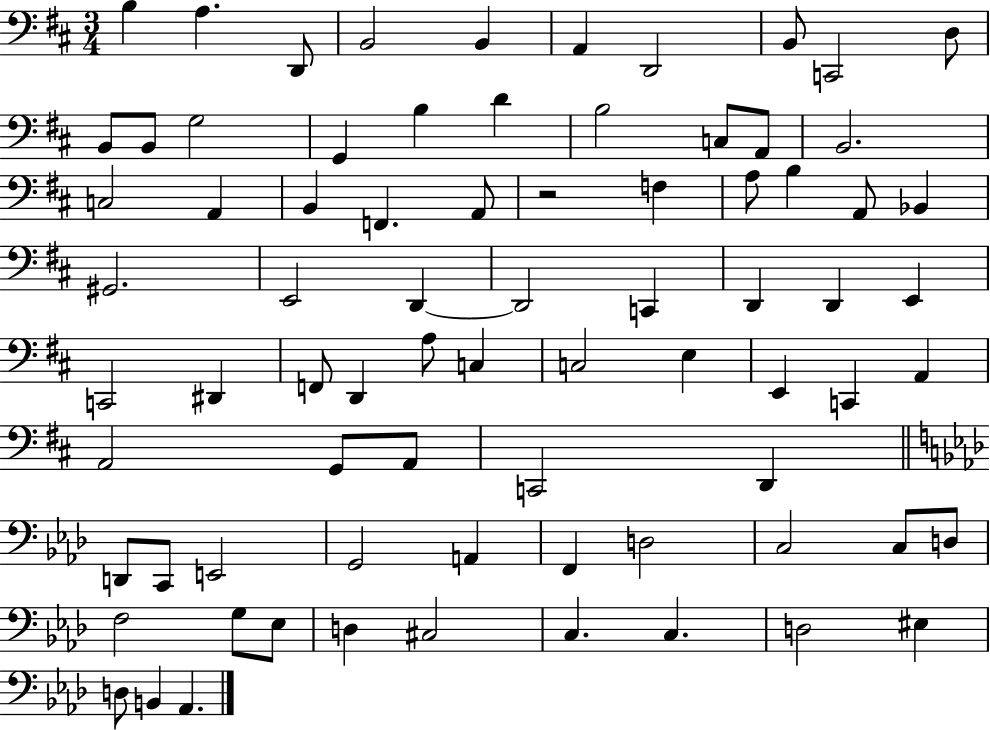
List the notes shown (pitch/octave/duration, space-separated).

B3/q A3/q. D2/e B2/h B2/q A2/q D2/h B2/e C2/h D3/e B2/e B2/e G3/h G2/q B3/q D4/q B3/h C3/e A2/e B2/h. C3/h A2/q B2/q F2/q. A2/e R/h F3/q A3/e B3/q A2/e Bb2/q G#2/h. E2/h D2/q D2/h C2/q D2/q D2/q E2/q C2/h D#2/q F2/e D2/q A3/e C3/q C3/h E3/q E2/q C2/q A2/q A2/h G2/e A2/e C2/h D2/q D2/e C2/e E2/h G2/h A2/q F2/q D3/h C3/h C3/e D3/e F3/h G3/e Eb3/e D3/q C#3/h C3/q. C3/q. D3/h E#3/q D3/e B2/q Ab2/q.